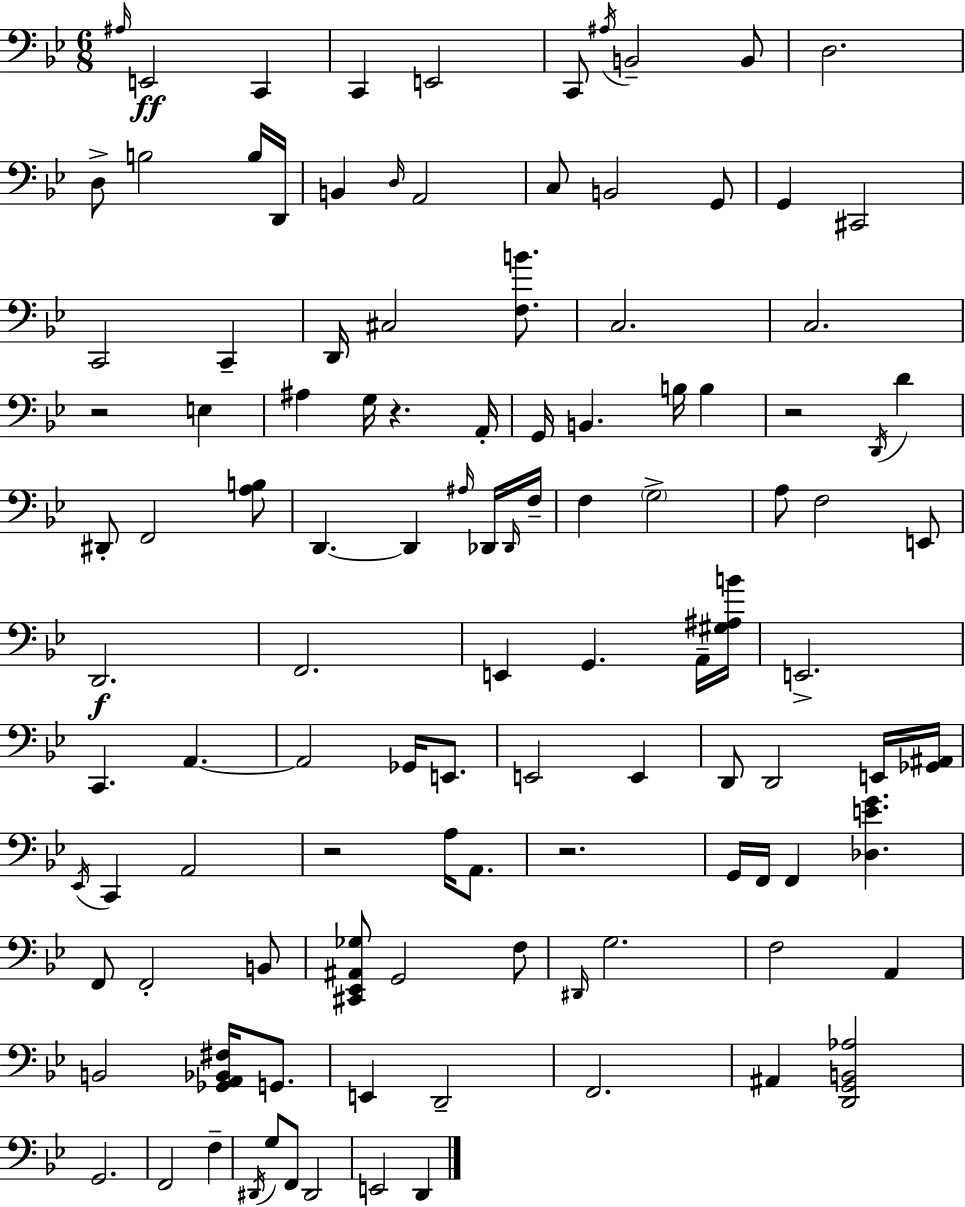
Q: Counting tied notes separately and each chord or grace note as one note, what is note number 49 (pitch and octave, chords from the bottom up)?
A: F3